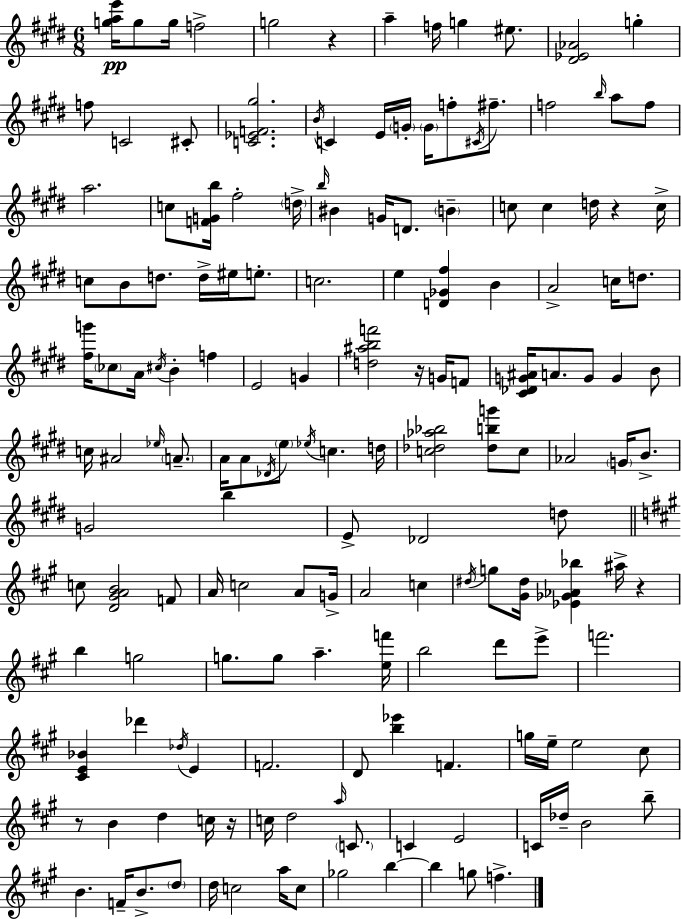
X:1
T:
M:6/8
L:1/8
K:E
!pp![=gae']/2 =g =g/2 !accent!=f4 | =g4 z2 | !tenuto!a2 =f/2 =g2 ^e3/2 | [D_E_A]4 .=g2 |
=f =C4 .^C | [=C_E=Fg]6 | {/B/2} =C2 E/2 .=G/2 =G/2 .=f {/^C/2} !tenuto!^f3/2 | =f4 {b/2} a =f |
a6 | =c [=F=Gb]/2 .^f4 !accent!=d/2 | {b/2} ^B2 =G/2 =D3/2 !tenuto!=B2 | =c =c2 =d/2 z2 !accent!=c/2 |
=c B =d3/2 !accent!=d/2 ^e/2 .=e3/2 | =c6 | e2 [=D_Gf]2 B2 | !accent!A4 =c/2 =d3/2 |
[f=g']/2 _c A/2 {/^c/2} .B2 =f2 | E4 =G2 | [=d^ab=f']4 z/2 =G/2 =F | [C_D=G^A]/2 =A3/2 =G =G2 B |
=c/2 ^A4 {_e/2} !tenuto!=A3/2 | A/2 A {/_D/2} e {/_e/2} =c3 =d/2 | [=c_d_a_b]4 [_d=b=g'] =c | _A4 =G/2 !accent!B3/2 |
=G4 b2 | !accent!E _D4 =d ||
K:A
=c [DGAB]4 =F | A/2 =c4 A !accent!=G/2 | A4 =c2 | {/^d/2} =g [^G^d]/2 [_E_G_A_b]2 !accent!^a/2 z2 |
b2 =g4 | =g3/2 =g !tenuto!a3 [e=f']/2 | b4 d' !accent!e' | =f'6 |
[CE_B]2 _d'2 {/_d/2} E2 | =F6 | D [b_e']2 =F3 | =g/2 !tenuto!e/2 e4 c |
z B2 d2 =c/2 z/2 | =c/2 d4 {a/2} =C3/2 | =C2 E4 | =C/2 !tenuto!_d/2 B4 !tenuto!b |
B3 !tenuto!=F/2 !accent!B3/2 d | d/2 =c4 a/2 =c | _g4 b2- | b2 =g !accent!=f3 |]